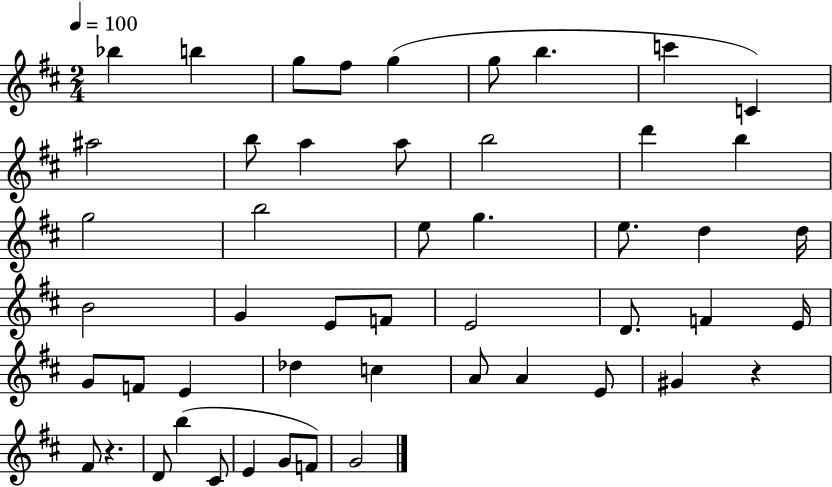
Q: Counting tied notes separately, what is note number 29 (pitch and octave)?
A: D4